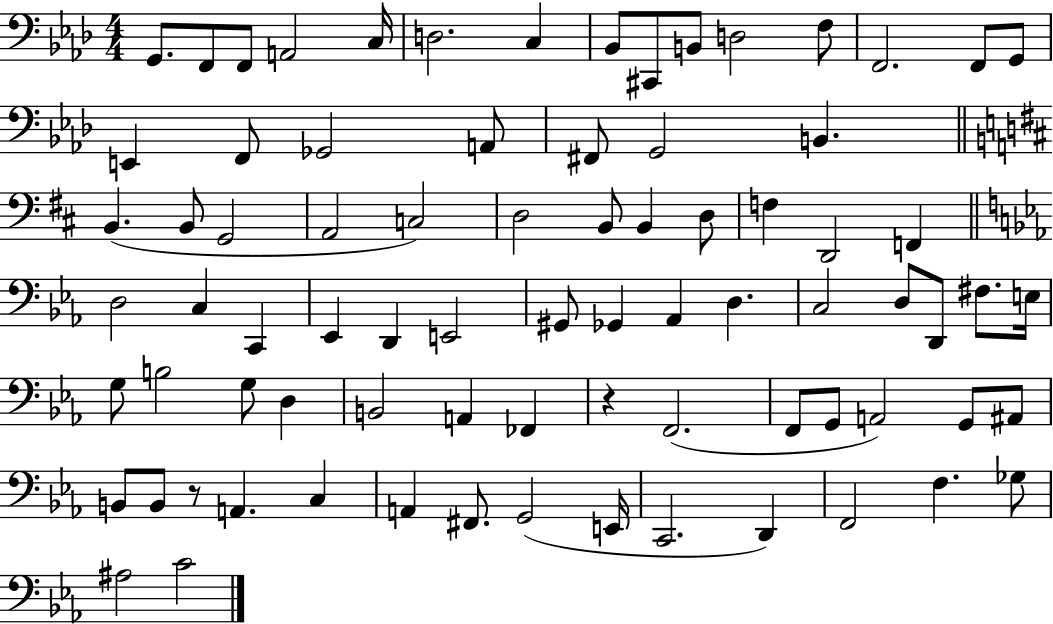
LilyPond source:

{
  \clef bass
  \numericTimeSignature
  \time 4/4
  \key aes \major
  g,8. f,8 f,8 a,2 c16 | d2. c4 | bes,8 cis,8 b,8 d2 f8 | f,2. f,8 g,8 | \break e,4 f,8 ges,2 a,8 | fis,8 g,2 b,4. | \bar "||" \break \key b \minor b,4.( b,8 g,2 | a,2 c2) | d2 b,8 b,4 d8 | f4 d,2 f,4 | \break \bar "||" \break \key ees \major d2 c4 c,4 | ees,4 d,4 e,2 | gis,8 ges,4 aes,4 d4. | c2 d8 d,8 fis8. e16 | \break g8 b2 g8 d4 | b,2 a,4 fes,4 | r4 f,2.( | f,8 g,8 a,2) g,8 ais,8 | \break b,8 b,8 r8 a,4. c4 | a,4 fis,8. g,2( e,16 | c,2. d,4) | f,2 f4. ges8 | \break ais2 c'2 | \bar "|."
}